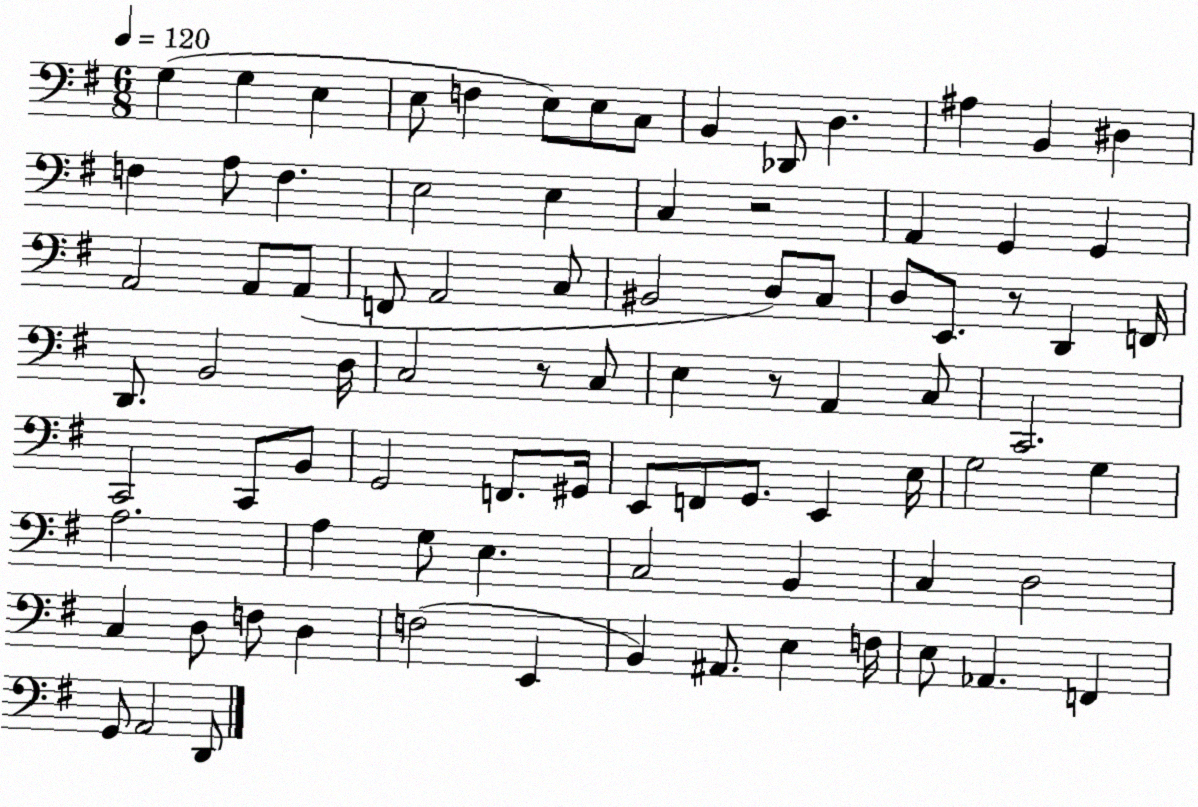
X:1
T:
M:6/8
L:1/8
Q:1/4=120
K:G clef=bass
(G,2 G,2 E,2 | E, =F,2 E,) E, C, | B,,2 _D,, =D,3 | ^A,2 B,,2 ^D,2 |
=F,2 A, =F,3 | E,4 E,2 | C,2 z4 | A,,2 G,,2 G,,2 |
A,,4 A,, (A,, | =F,, A,,4 C, | ^B,,4 D,) C, | D, E,,3/2 z D,,2 =F,,/2 |
D,,3/2 B,,4 D,/2 | C,4 z C, | E,2 z A,,2 C, | C,,6 |
C,,4 C,, B,, | G,,4 =F,,3/2 ^G,,/2 | E,, =F,, G,,3/2 E,,2 E,/2 | G,4 G,2 |
A,6 | A,2 G, E,3 | C,4 B,,2 | C,2 D,4 |
C,2 D, =F, D,2 | (=F,4 E,,2 | B,,2) ^A,,3/2 E,2 =F,/2 | E, _A,,3 =F,,2 |
G,, A,,4 D,, |]